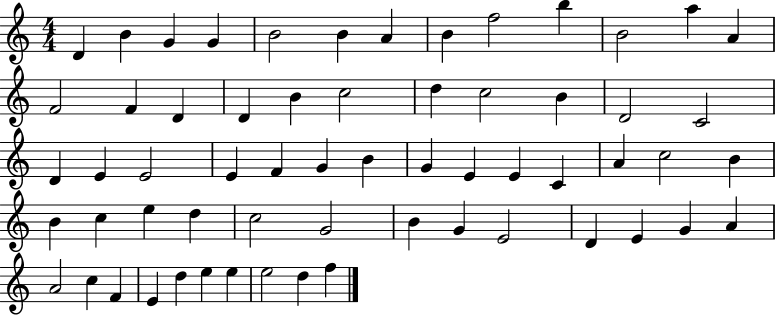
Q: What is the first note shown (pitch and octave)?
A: D4